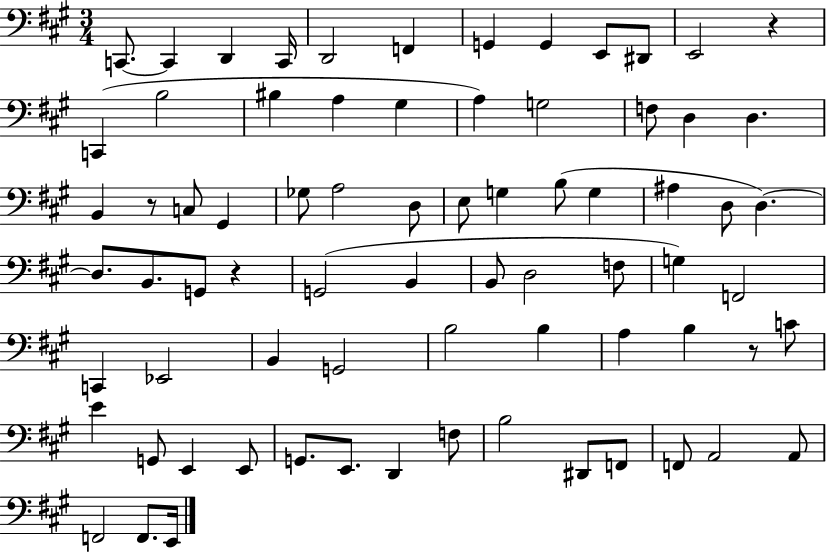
X:1
T:
M:3/4
L:1/8
K:A clef=bass
=C,,3/2- =C,,2 D,,2 =C,,/2 | D,,4 =F,,2 | =G,,2 =G,,2 E,, ^D,, | E,,4 z2 |
(=C,,2 B,4 | ^B,2 A,2 G,2 | A,2) =G,4 | =F, D,2 D,3 |
B,,2 z =C, G,,2 | _G, A,4 D, | E, =G,2 (B, =G,2 | ^A,2 D, D,3-) |
D,3/2 B,,3/2 =G,, z2 | (=G,,4 B,,2 | B,, D,4 =F, | =G,2) =F,,4 |
=C,,2 _E,,4 | B,,2 =G,,4 | B,4 B,2 | A,2 B,2 z =C |
E2 =G,, E,,2 E,, | =G,,3/2 E,,3/2 D,,2 =F, | B,4 ^D,, =F,, | =F,, A,,4 A,, |
=F,,4 =F,,3/2 E,,/2 |]